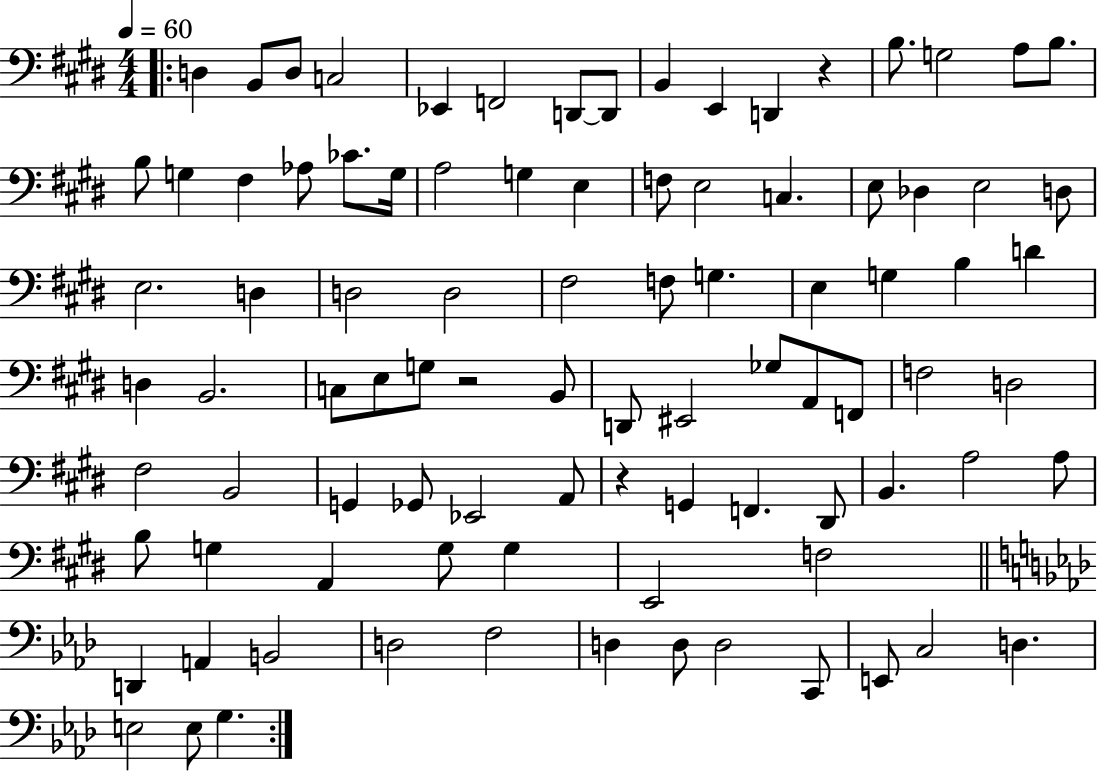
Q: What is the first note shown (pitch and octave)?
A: D3